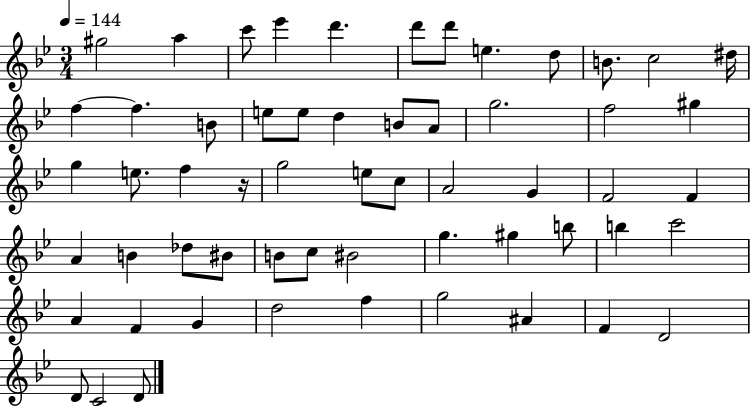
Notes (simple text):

G#5/h A5/q C6/e Eb6/q D6/q. D6/e D6/e E5/q. D5/e B4/e. C5/h D#5/s F5/q F5/q. B4/e E5/e E5/e D5/q B4/e A4/e G5/h. F5/h G#5/q G5/q E5/e. F5/q R/s G5/h E5/e C5/e A4/h G4/q F4/h F4/q A4/q B4/q Db5/e B#4/e B4/e C5/e B#4/h G5/q. G#5/q B5/e B5/q C6/h A4/q F4/q G4/q D5/h F5/q G5/h A#4/q F4/q D4/h D4/e C4/h D4/e